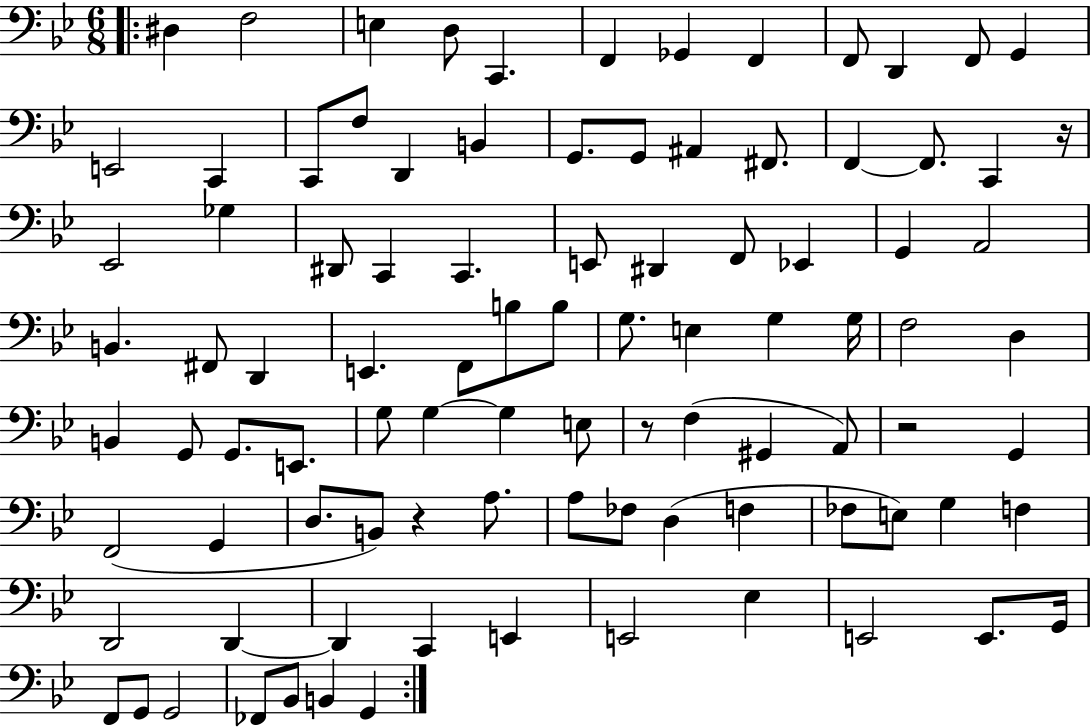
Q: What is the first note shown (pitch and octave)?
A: D#3